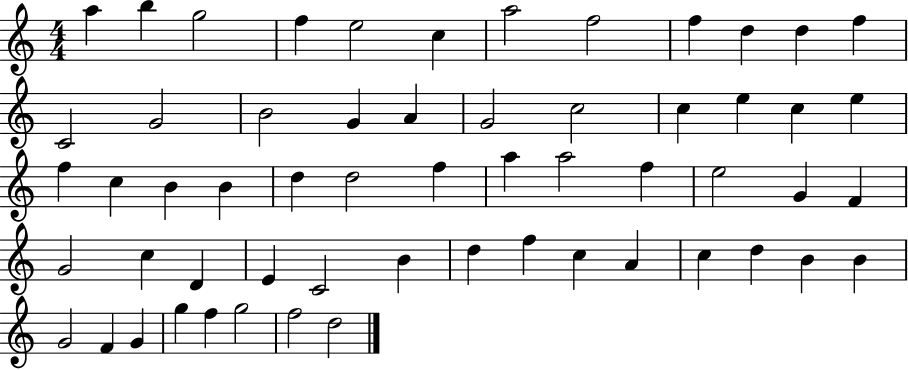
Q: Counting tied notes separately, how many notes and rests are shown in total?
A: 58